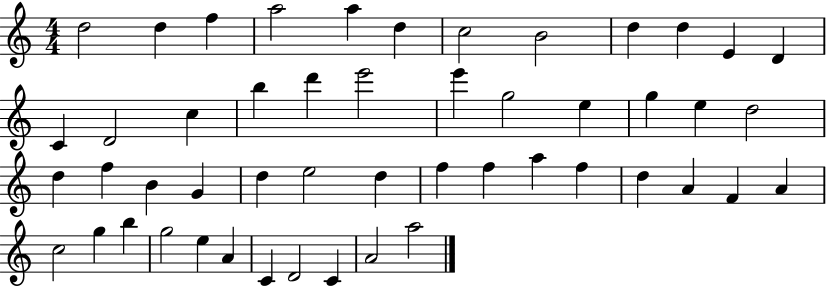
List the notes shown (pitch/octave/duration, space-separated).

D5/h D5/q F5/q A5/h A5/q D5/q C5/h B4/h D5/q D5/q E4/q D4/q C4/q D4/h C5/q B5/q D6/q E6/h E6/q G5/h E5/q G5/q E5/q D5/h D5/q F5/q B4/q G4/q D5/q E5/h D5/q F5/q F5/q A5/q F5/q D5/q A4/q F4/q A4/q C5/h G5/q B5/q G5/h E5/q A4/q C4/q D4/h C4/q A4/h A5/h